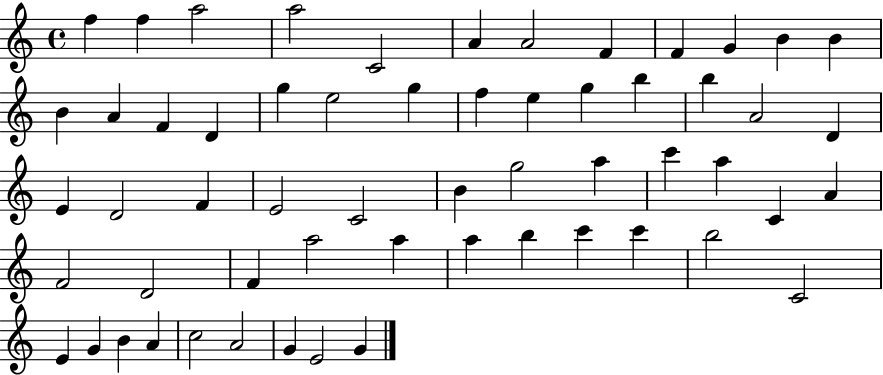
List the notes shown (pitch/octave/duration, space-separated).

F5/q F5/q A5/h A5/h C4/h A4/q A4/h F4/q F4/q G4/q B4/q B4/q B4/q A4/q F4/q D4/q G5/q E5/h G5/q F5/q E5/q G5/q B5/q B5/q A4/h D4/q E4/q D4/h F4/q E4/h C4/h B4/q G5/h A5/q C6/q A5/q C4/q A4/q F4/h D4/h F4/q A5/h A5/q A5/q B5/q C6/q C6/q B5/h C4/h E4/q G4/q B4/q A4/q C5/h A4/h G4/q E4/h G4/q